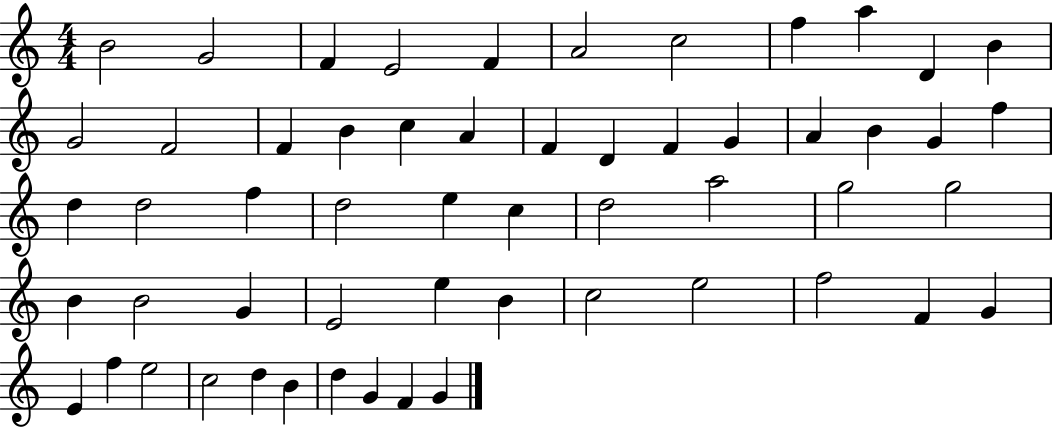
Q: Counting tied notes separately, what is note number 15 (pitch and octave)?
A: B4